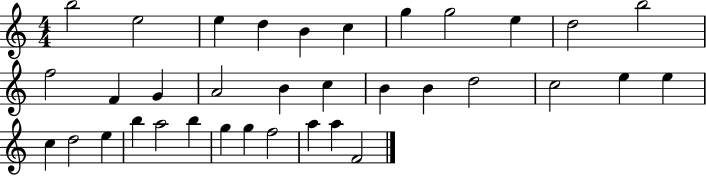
B5/h E5/h E5/q D5/q B4/q C5/q G5/q G5/h E5/q D5/h B5/h F5/h F4/q G4/q A4/h B4/q C5/q B4/q B4/q D5/h C5/h E5/q E5/q C5/q D5/h E5/q B5/q A5/h B5/q G5/q G5/q F5/h A5/q A5/q F4/h